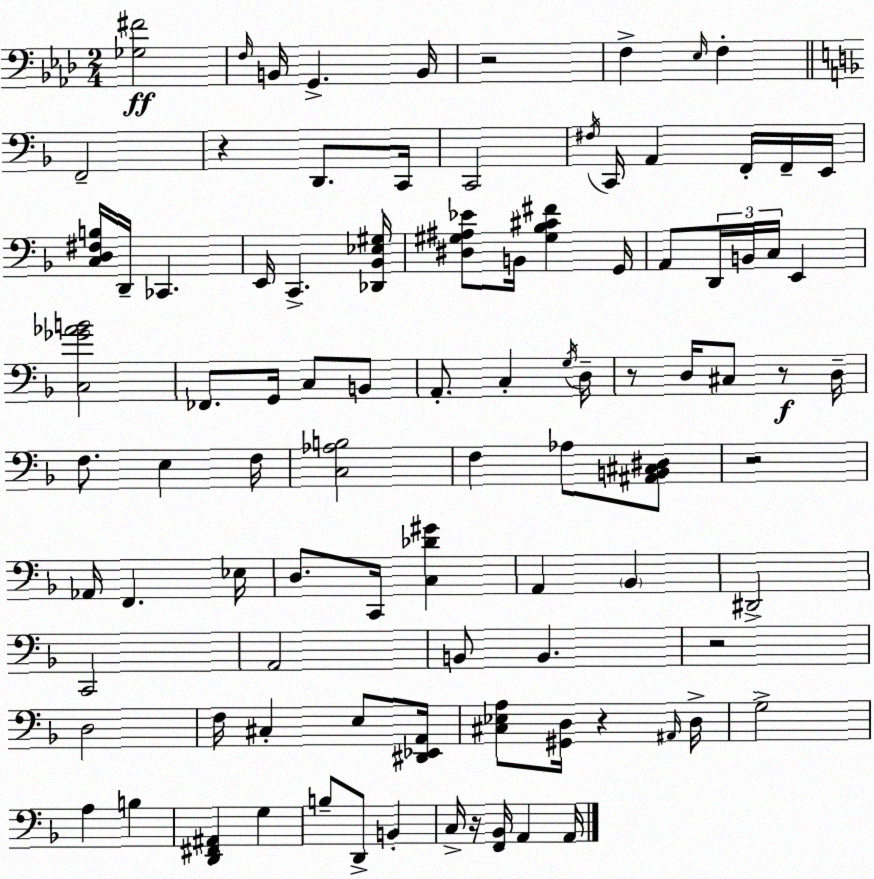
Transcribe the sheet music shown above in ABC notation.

X:1
T:
M:2/4
L:1/8
K:Fm clef=bass
!ff![_G,^F]4 | {F,/2} =B,,/2 !accent!G,,3 =B,,/2 | z4 | !accent!F,2 {E,/2} .F,2 ||
K:F clef=bass
!tenuto!F,,4 | z2 D,,3/2 C,,/2 | C,,4 | {/^F,/2} C,,/2 A,,2 .=F,,/2 !tenuto!=F,,/2 E,,/2 |
[C,D,^F,=B,]/2 !tenuto!D,,/2 _C,,3 | E,,/2 !accent!C,,3 [_D,,B,,_E,^G,]/2 | [^D,^G,^A,_E] =B,,/2 [^G,_B,^C^F]2 =G,,/2 | A,, (3D,,/2 =B,,/2 C,/2 E,,2 |
[C,_G_A=B]4 | _F,,3/2 G,,/2 C, =B,, | .A,,3/2 .C,2 {/G,/2} !tenuto!D,/2 | z D,/2 ^C, !f!z !tenuto!D,/2 |
F,3/2 E,2 F,/2 | [C,_A,=B,]4 | F,2 _A, [^A,,=B,,^C,^D,] | z4 |
_A,,/2 F,,3 _E,/2 | D,3/2 C,,/2 [C,_D^G]2 | A,,2 B,,2 | !accent!^D,,4 |
C,,4 | A,,4 | =B,, =B,,3 | z4 |
D,4 | F,/2 .^C,2 E, [^D,,_E,,A,,]/2 | [^C,_E,A,] [^G,,D,]/2 z2 {^A,,/2} !accent!D,/2 | !accent!G,4 |
A,2 =B,2 | [D,,^F,,^A,,]2 G,2 | !tenuto!=B, !accent!D,, .=B,,2 | !accent!C,/2 z/2 [F,,B,,]/2 A,,2 A,,/2 |]